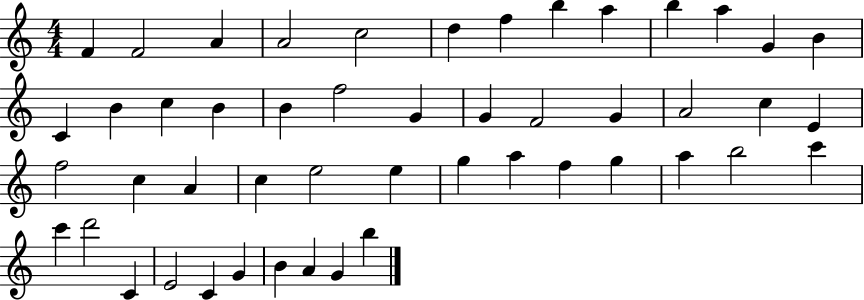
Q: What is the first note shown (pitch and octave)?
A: F4